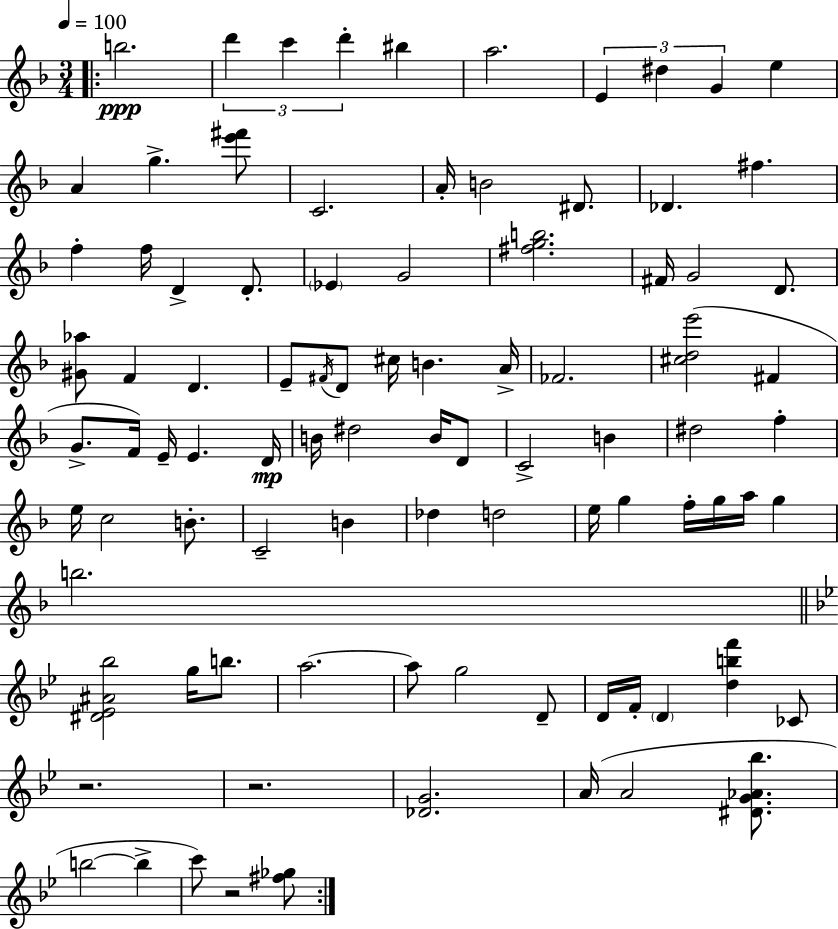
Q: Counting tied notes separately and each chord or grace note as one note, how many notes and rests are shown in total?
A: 91